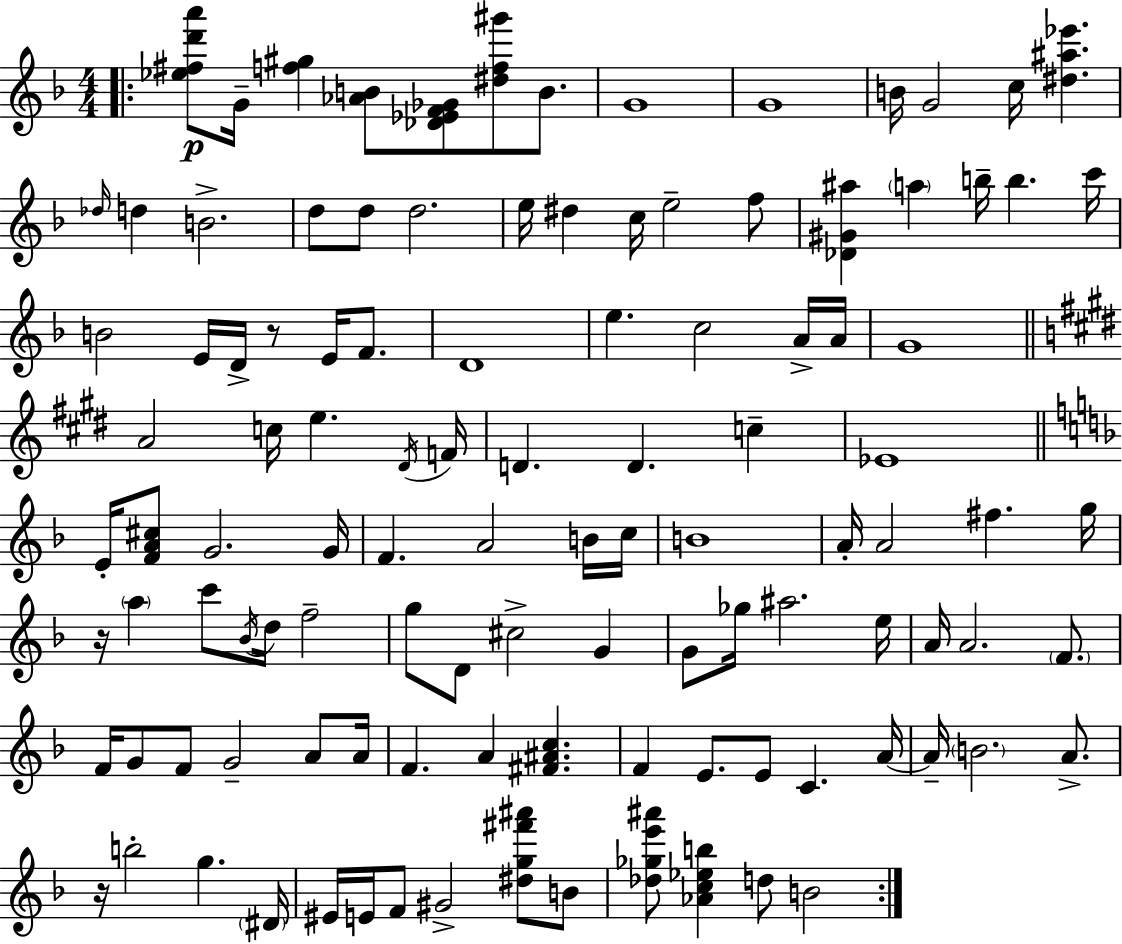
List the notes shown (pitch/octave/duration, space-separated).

[Eb5,F#5,D6,A6]/e G4/s [F5,G#5]/q [Ab4,B4]/e [Db4,Eb4,F4,Gb4]/e [D#5,F5,G#6]/e B4/e. G4/w G4/w B4/s G4/h C5/s [D#5,A#5,Eb6]/q. {Db5/s} D5/q B4/h. D5/e D5/e D5/h. E5/s D#5/q C5/s E5/h F5/e [Db4,G#4,A#5]/q A5/q B5/s B5/q. C6/s B4/h E4/s D4/s R/e E4/s F4/e. D4/w E5/q. C5/h A4/s A4/s G4/w A4/h C5/s E5/q. {D#4/s} F4/s D4/q. D4/q. C5/q Eb4/w E4/s [F4,A4,C#5]/e G4/h. G4/s F4/q. A4/h B4/s C5/s B4/w A4/s A4/h F#5/q. G5/s R/s A5/q C6/e {Bb4/s} D5/s F5/h G5/e D4/e C#5/h G4/q G4/e Gb5/s A#5/h. E5/s A4/s A4/h. F4/e. F4/s G4/e F4/e G4/h A4/e A4/s F4/q. A4/q [F#4,A#4,C5]/q. F4/q E4/e. E4/e C4/q. A4/s A4/s B4/h. A4/e. R/s B5/h G5/q. D#4/s E#4/s E4/s F4/e G#4/h [D#5,G5,F#6,A#6]/e B4/e [Db5,Gb5,E6,A#6]/e [Ab4,C5,Eb5,B5]/q D5/e B4/h